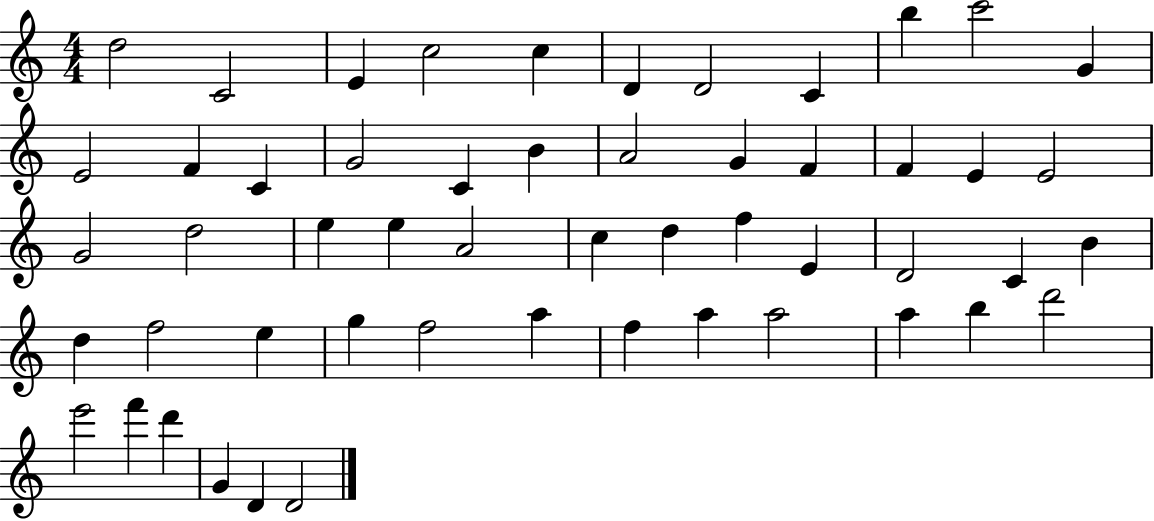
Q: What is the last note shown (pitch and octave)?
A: D4